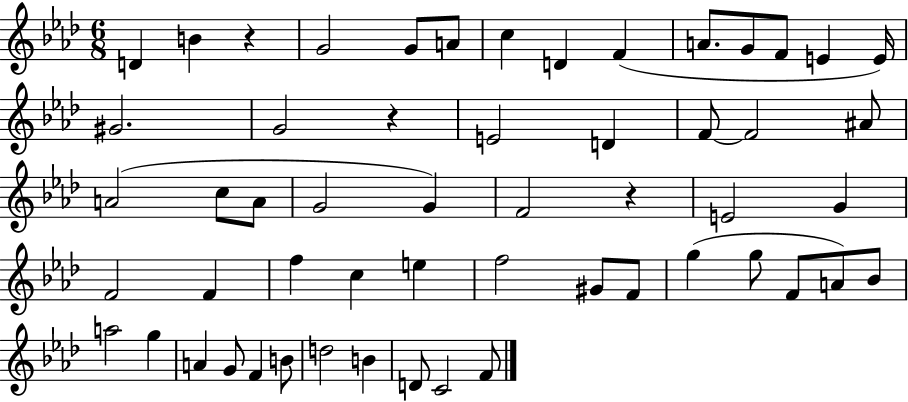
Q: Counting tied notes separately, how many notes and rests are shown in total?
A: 55